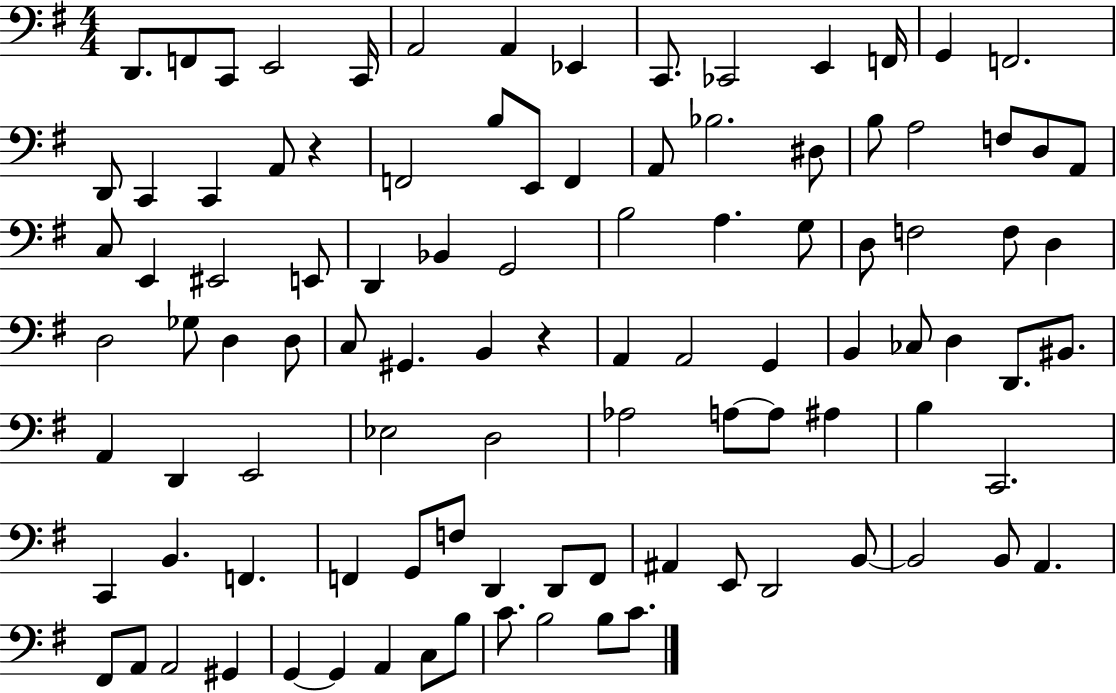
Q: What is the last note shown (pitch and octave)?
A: C4